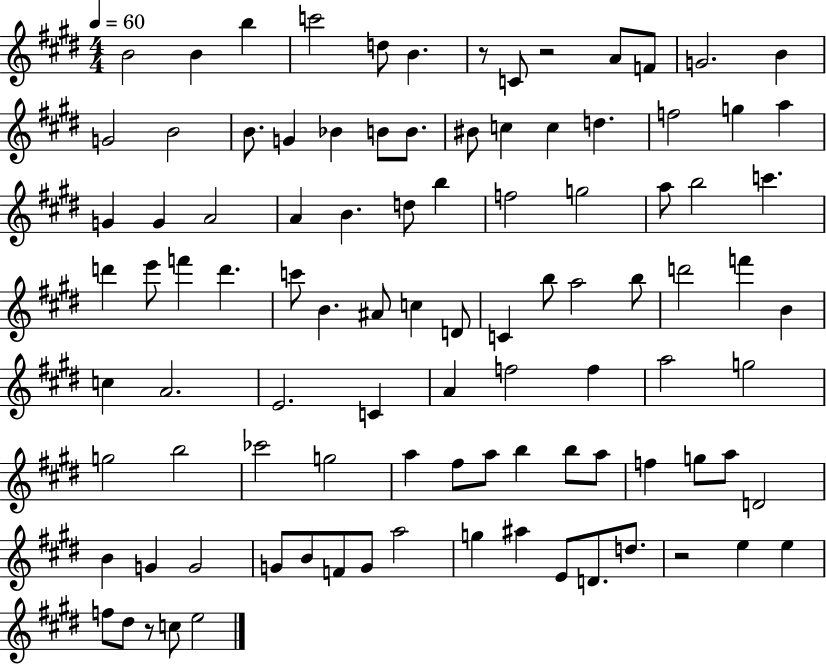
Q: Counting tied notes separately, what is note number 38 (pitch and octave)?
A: D6